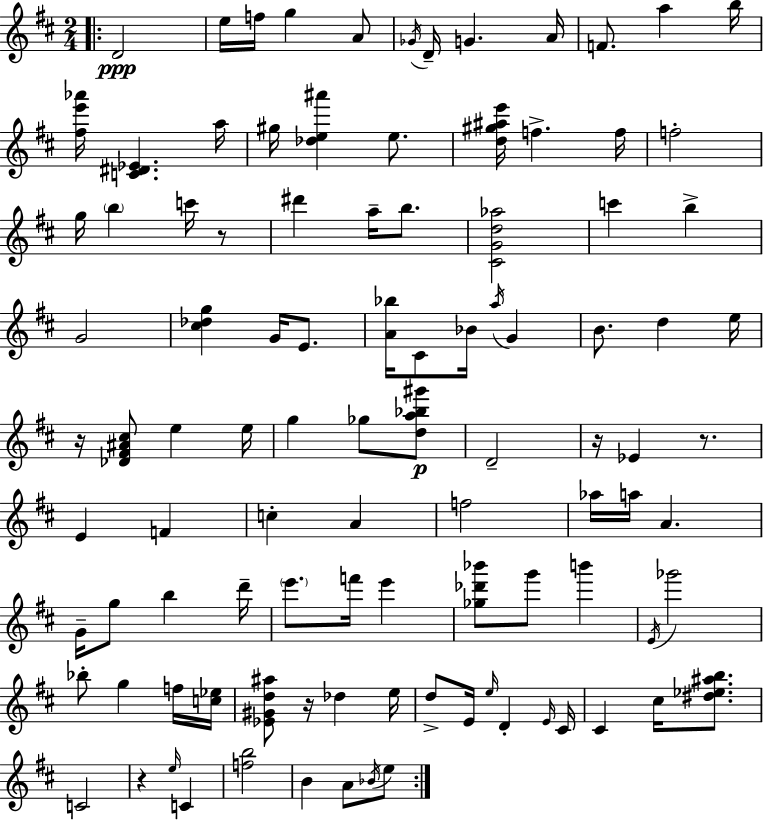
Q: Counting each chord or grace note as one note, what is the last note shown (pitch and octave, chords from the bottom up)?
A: E5